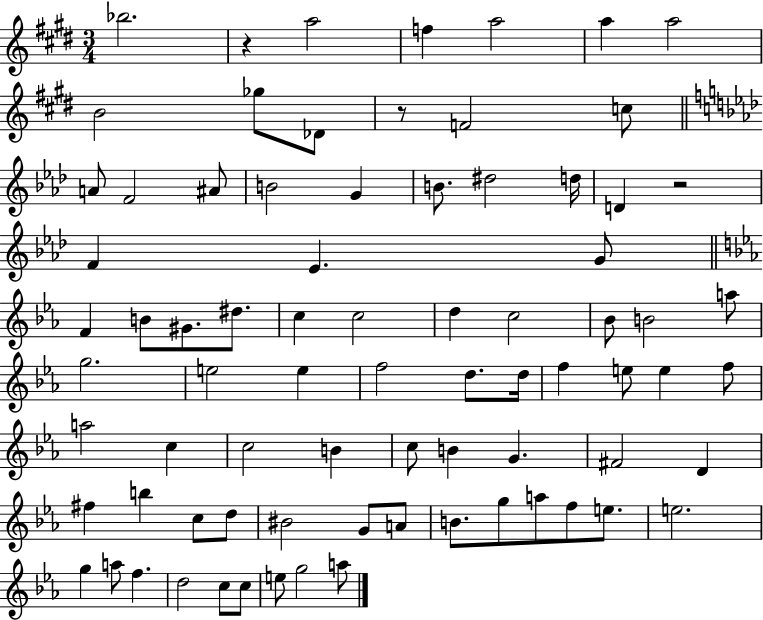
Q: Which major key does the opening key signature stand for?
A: E major